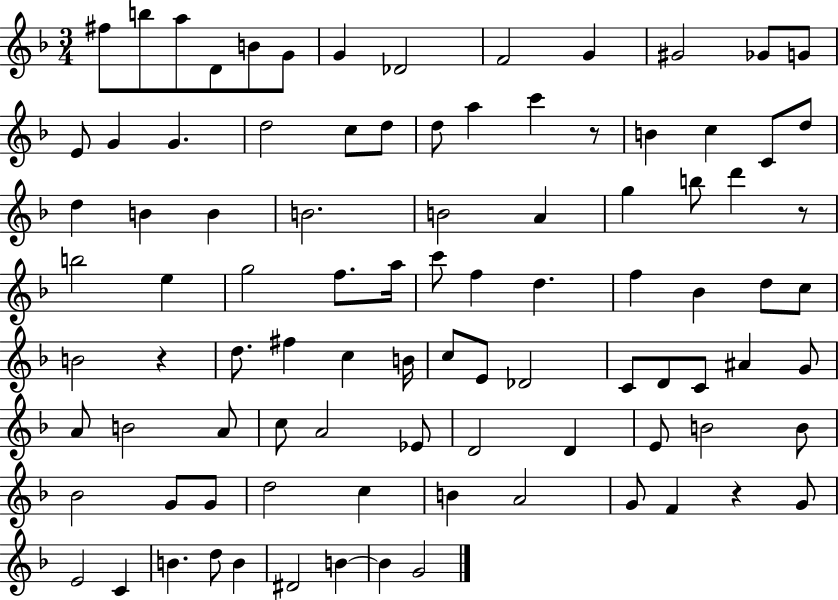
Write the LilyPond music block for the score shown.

{
  \clef treble
  \numericTimeSignature
  \time 3/4
  \key f \major
  fis''8 b''8 a''8 d'8 b'8 g'8 | g'4 des'2 | f'2 g'4 | gis'2 ges'8 g'8 | \break e'8 g'4 g'4. | d''2 c''8 d''8 | d''8 a''4 c'''4 r8 | b'4 c''4 c'8 d''8 | \break d''4 b'4 b'4 | b'2. | b'2 a'4 | g''4 b''8 d'''4 r8 | \break b''2 e''4 | g''2 f''8. a''16 | c'''8 f''4 d''4. | f''4 bes'4 d''8 c''8 | \break b'2 r4 | d''8. fis''4 c''4 b'16 | c''8 e'8 des'2 | c'8 d'8 c'8 ais'4 g'8 | \break a'8 b'2 a'8 | c''8 a'2 ees'8 | d'2 d'4 | e'8 b'2 b'8 | \break bes'2 g'8 g'8 | d''2 c''4 | b'4 a'2 | g'8 f'4 r4 g'8 | \break e'2 c'4 | b'4. d''8 b'4 | dis'2 b'4~ | b'4 g'2 | \break \bar "|."
}